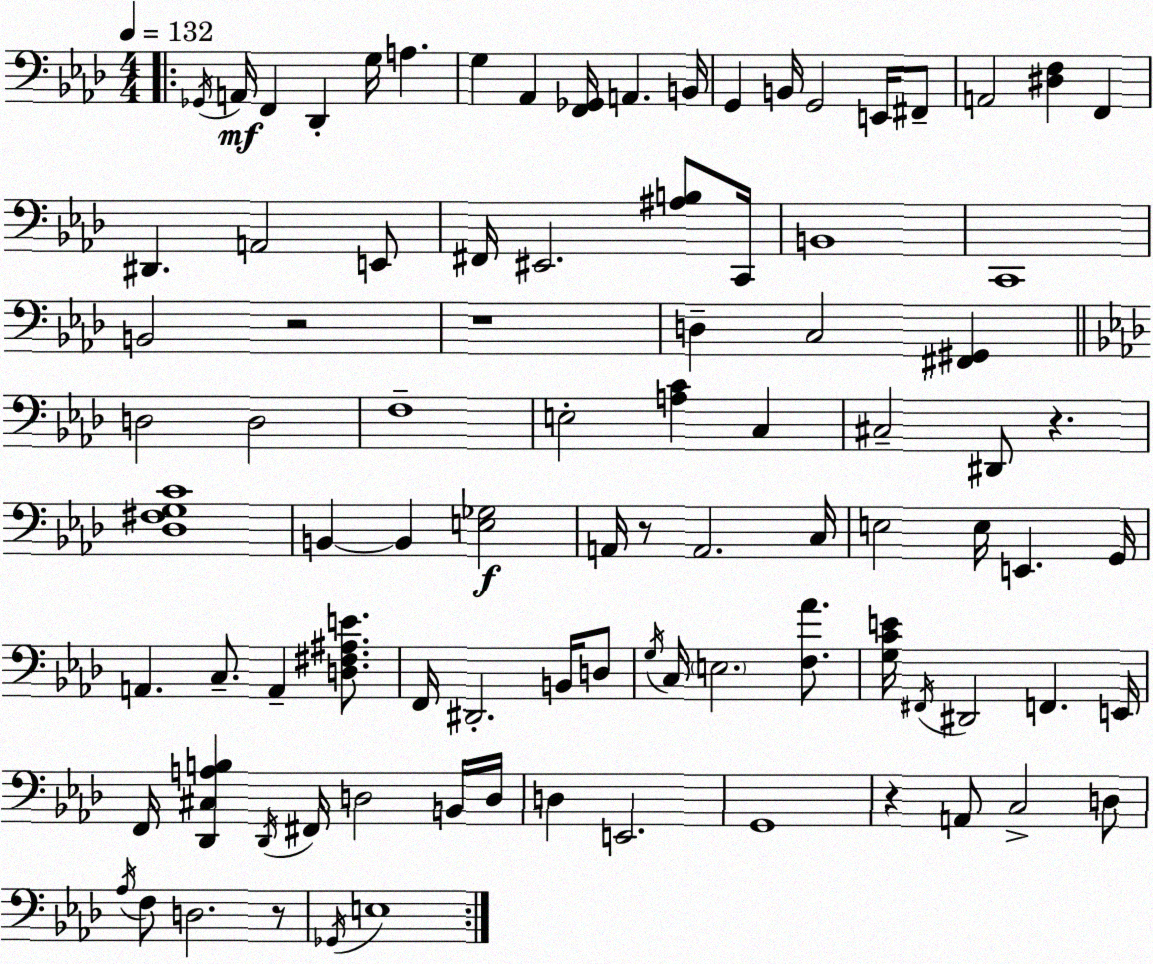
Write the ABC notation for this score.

X:1
T:
M:4/4
L:1/8
Q:1/4=132
K:Fm clef=bass
|: {/_G,,/2} !mf!=A,,/2 F,,2 .D,,2 =G,/2 =A,3 | G,2 A,,2 [F,,_G,,]/2 =A,,3 =B,,/2 | G,,2 =B,,/2 G,,4 =E,,/2 !tenuto!^F,, | =A,,4 [^D,F,]2 F,,2 |
^D,,3 =A,,4 =E,, | ^F,,/2 ^E,,6 [^A,=B,] C,,/2 | =B,,8 | C,,8 |
=B,,4 z4 | z8 | !tenuto!=D,2 C,4 [^F,,^G,,]2 ||
K:Ab clef=bass
=D,4 =D,4 | !tenuto!F,8 | .=E,4 [=A,C]2 C,2 | !tenuto!^C,4 ^D,, z3 |
[D,^F,G,C]8 | =B,,2- =B,,2 !f![=E,_G,]4 | =A,,/2 z =A,,6 C,/2 | =E,4 =E,/2 =E,,3 G,,/2 |
=A,,3 !tenuto!C,3/2 !tenuto!=A,,2 [=D,^F,^A,=E]3/2 | F,,/2 .^D,,6 =B,,/2 =D, | {/G,/2} C,/2 =E,6 [F,A]3/2 | [G,C=E]/2 {/^F,,/2} ^D,,4 =F,,3 =E,,/2 |
F,,/2 [D,,^C,=A,=B,]2 {/D,,/2} ^F,,/2 =D,4 =B,,/2 =D,/2 | =D,2 =E,,6 | G,,8 | z2 =A,, !accent!C,4 =D, |
{/A,/2} F, =D,6 z | {/_G,,/2} =E,8 :|